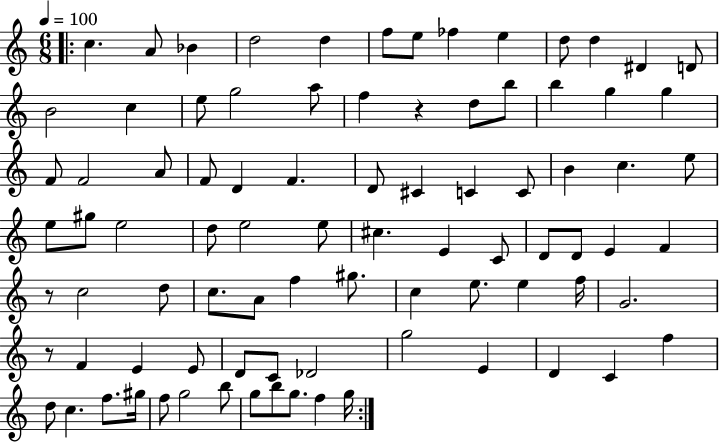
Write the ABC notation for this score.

X:1
T:
M:6/8
L:1/8
Q:1/4=100
K:C
|: c3 A _B2 | d4 d2 | f e _f2 e2 | d d2 ^D2 =D |
B4 c2 | e g4 a | f2 z2 d b | b2 g2 g2 |
F F4 A | F D2 F3 | D ^C2 =C2 =C | B2 c3 e |
e ^g e4 | d e4 e | ^c3 E2 =C | D D E2 F2 |
z c4 d | c3/2 A f2 ^g3/2 | c2 e3/2 e2 f/2 | G6 |
z F2 E2 E | D C _D4 | g4 E2 | D2 C2 f2 |
d c3 f3/2 ^g/2 | f g4 b | g b g3/2 f2 g/2 :|